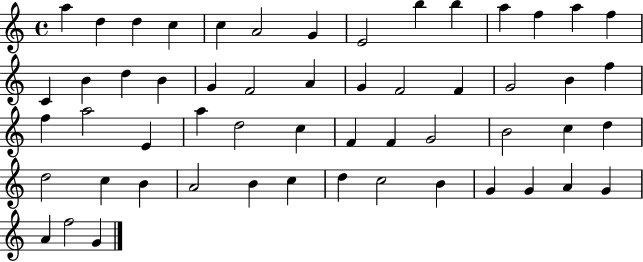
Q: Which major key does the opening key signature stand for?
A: C major